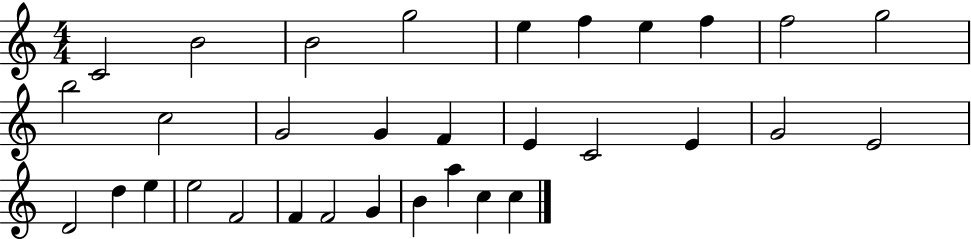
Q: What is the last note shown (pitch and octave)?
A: C5